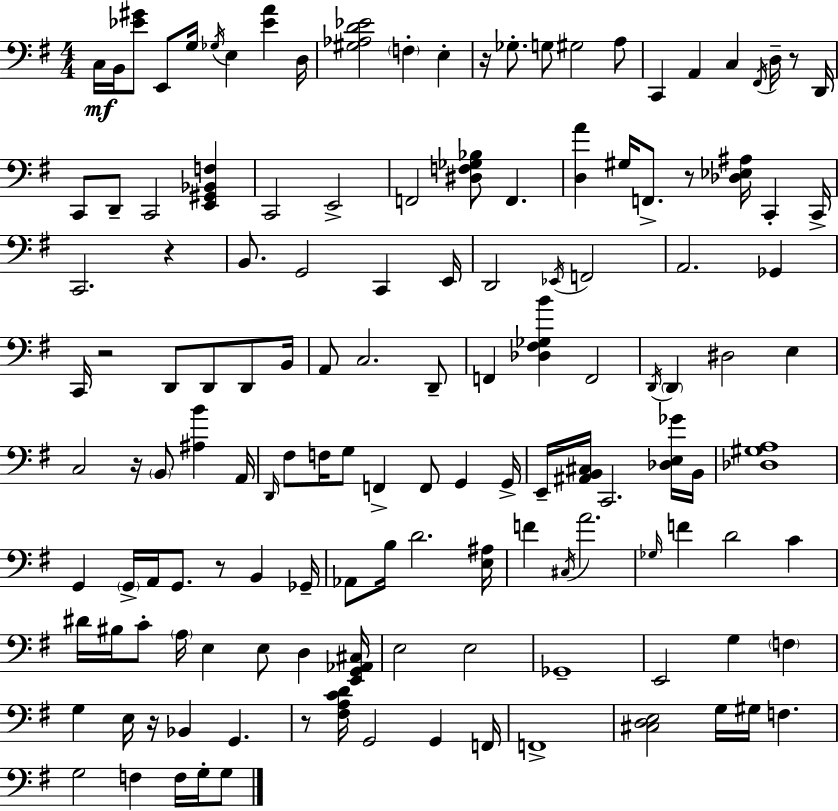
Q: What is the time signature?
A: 4/4